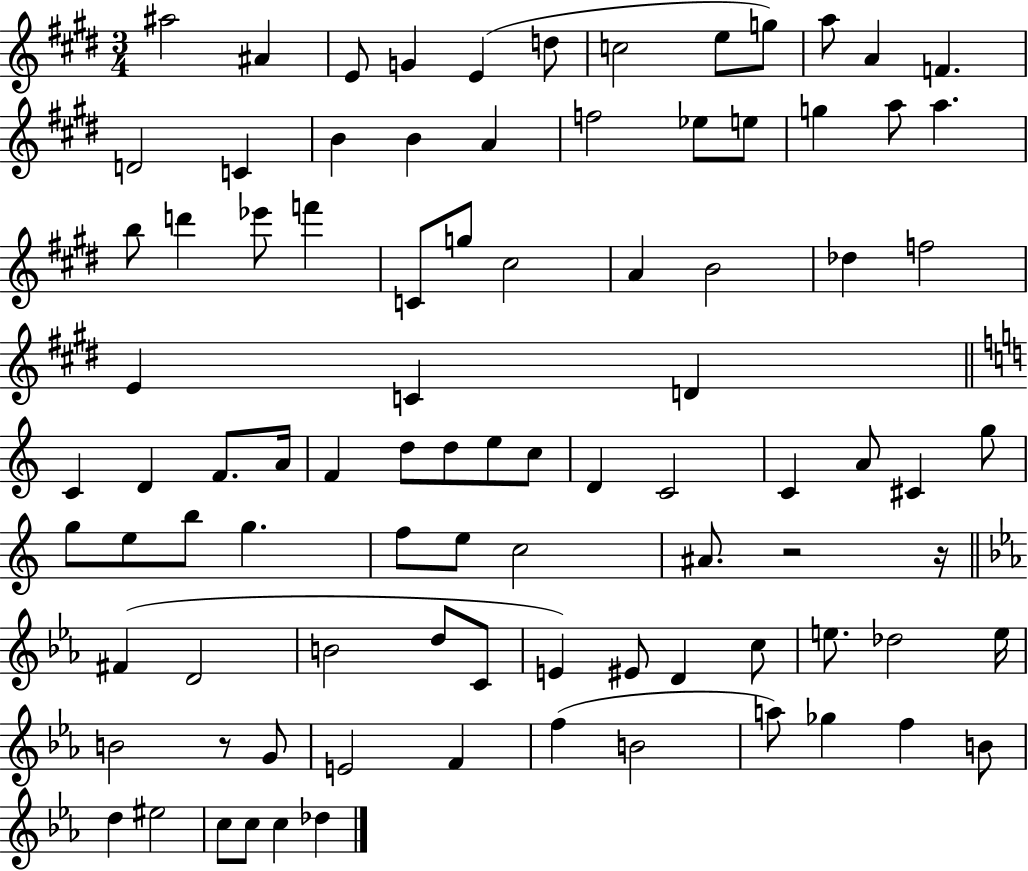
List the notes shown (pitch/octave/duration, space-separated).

A#5/h A#4/q E4/e G4/q E4/q D5/e C5/h E5/e G5/e A5/e A4/q F4/q. D4/h C4/q B4/q B4/q A4/q F5/h Eb5/e E5/e G5/q A5/e A5/q. B5/e D6/q Eb6/e F6/q C4/e G5/e C#5/h A4/q B4/h Db5/q F5/h E4/q C4/q D4/q C4/q D4/q F4/e. A4/s F4/q D5/e D5/e E5/e C5/e D4/q C4/h C4/q A4/e C#4/q G5/e G5/e E5/e B5/e G5/q. F5/e E5/e C5/h A#4/e. R/h R/s F#4/q D4/h B4/h D5/e C4/e E4/q E#4/e D4/q C5/e E5/e. Db5/h E5/s B4/h R/e G4/e E4/h F4/q F5/q B4/h A5/e Gb5/q F5/q B4/e D5/q E#5/h C5/e C5/e C5/q Db5/q